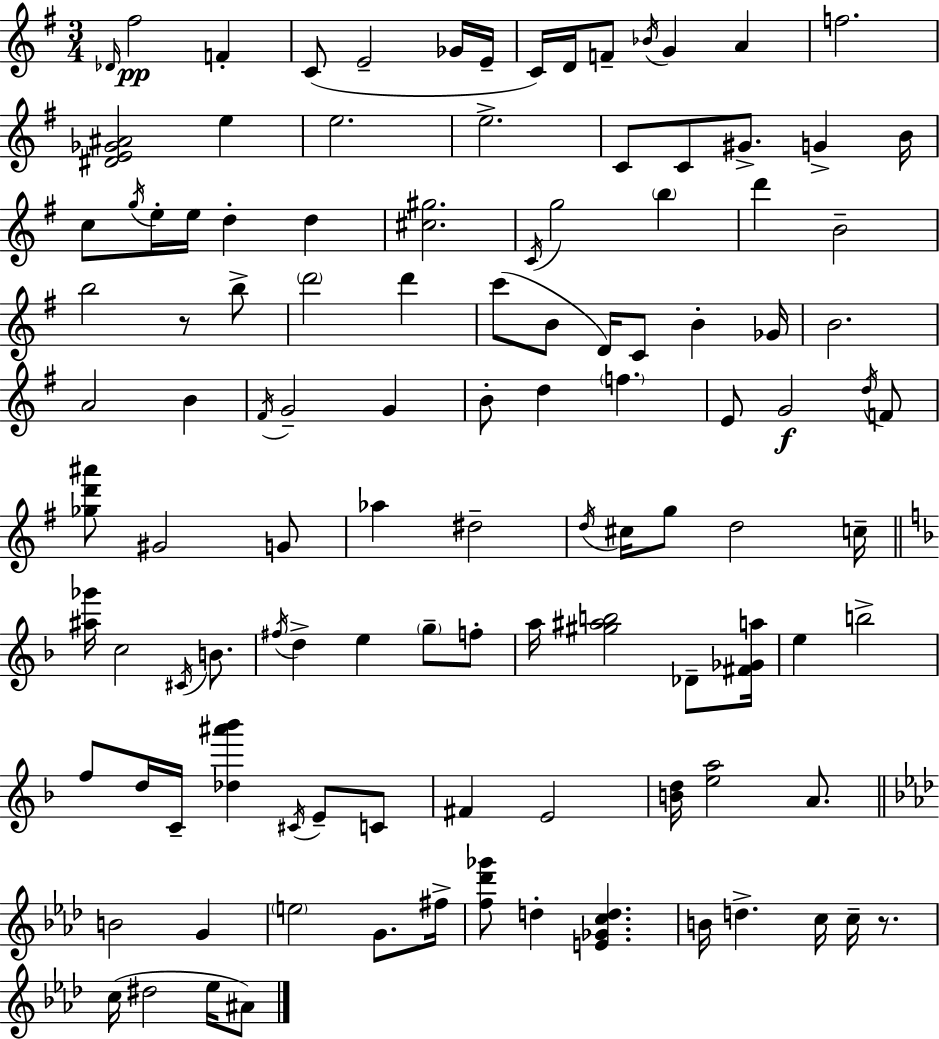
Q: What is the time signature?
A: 3/4